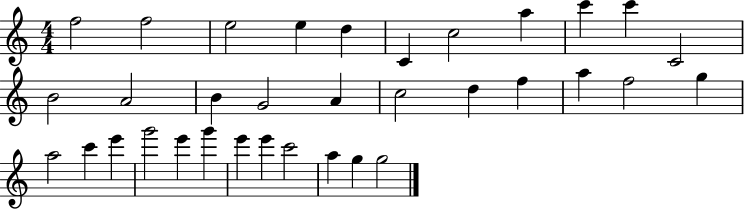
{
  \clef treble
  \numericTimeSignature
  \time 4/4
  \key c \major
  f''2 f''2 | e''2 e''4 d''4 | c'4 c''2 a''4 | c'''4 c'''4 c'2 | \break b'2 a'2 | b'4 g'2 a'4 | c''2 d''4 f''4 | a''4 f''2 g''4 | \break a''2 c'''4 e'''4 | g'''2 e'''4 g'''4 | e'''4 e'''4 c'''2 | a''4 g''4 g''2 | \break \bar "|."
}